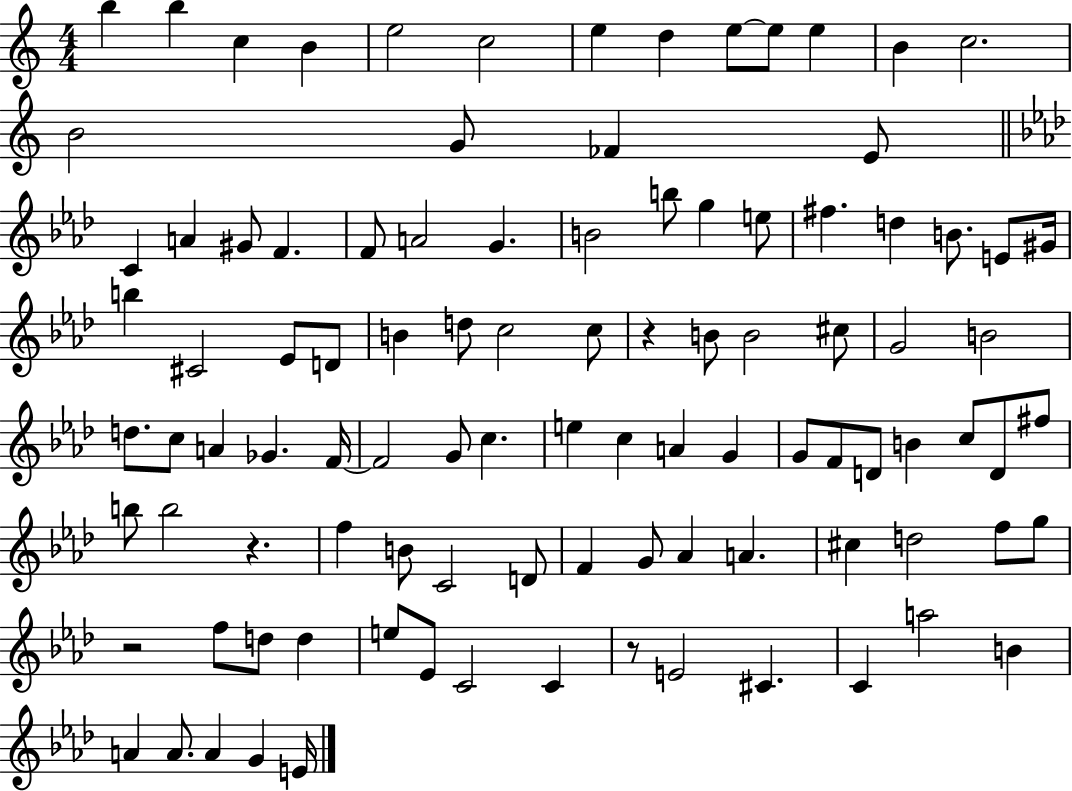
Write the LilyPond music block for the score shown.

{
  \clef treble
  \numericTimeSignature
  \time 4/4
  \key c \major
  b''4 b''4 c''4 b'4 | e''2 c''2 | e''4 d''4 e''8~ e''8 e''4 | b'4 c''2. | \break b'2 g'8 fes'4 e'8 | \bar "||" \break \key f \minor c'4 a'4 gis'8 f'4. | f'8 a'2 g'4. | b'2 b''8 g''4 e''8 | fis''4. d''4 b'8. e'8 gis'16 | \break b''4 cis'2 ees'8 d'8 | b'4 d''8 c''2 c''8 | r4 b'8 b'2 cis''8 | g'2 b'2 | \break d''8. c''8 a'4 ges'4. f'16~ | f'2 g'8 c''4. | e''4 c''4 a'4 g'4 | g'8 f'8 d'8 b'4 c''8 d'8 fis''8 | \break b''8 b''2 r4. | f''4 b'8 c'2 d'8 | f'4 g'8 aes'4 a'4. | cis''4 d''2 f''8 g''8 | \break r2 f''8 d''8 d''4 | e''8 ees'8 c'2 c'4 | r8 e'2 cis'4. | c'4 a''2 b'4 | \break a'4 a'8. a'4 g'4 e'16 | \bar "|."
}